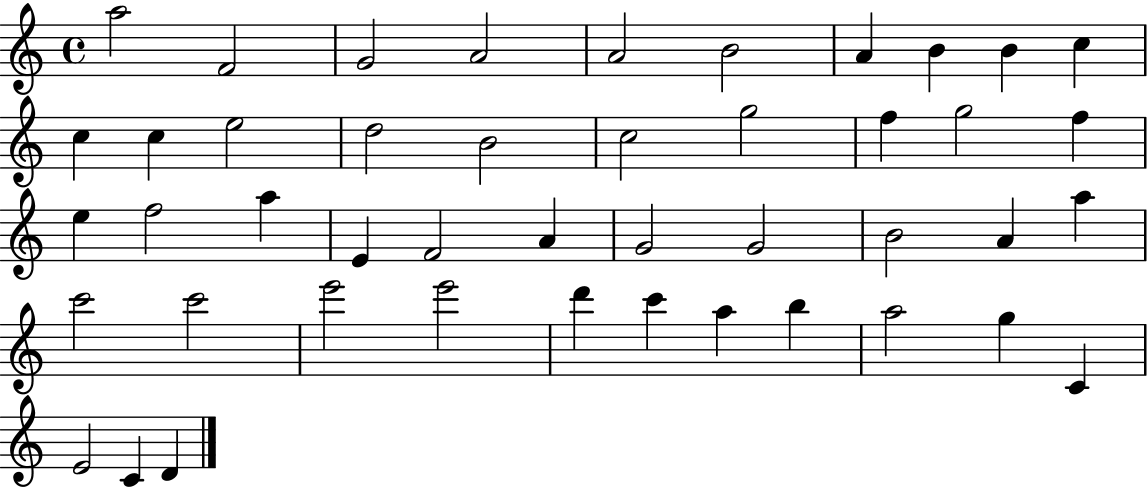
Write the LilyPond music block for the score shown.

{
  \clef treble
  \time 4/4
  \defaultTimeSignature
  \key c \major
  a''2 f'2 | g'2 a'2 | a'2 b'2 | a'4 b'4 b'4 c''4 | \break c''4 c''4 e''2 | d''2 b'2 | c''2 g''2 | f''4 g''2 f''4 | \break e''4 f''2 a''4 | e'4 f'2 a'4 | g'2 g'2 | b'2 a'4 a''4 | \break c'''2 c'''2 | e'''2 e'''2 | d'''4 c'''4 a''4 b''4 | a''2 g''4 c'4 | \break e'2 c'4 d'4 | \bar "|."
}